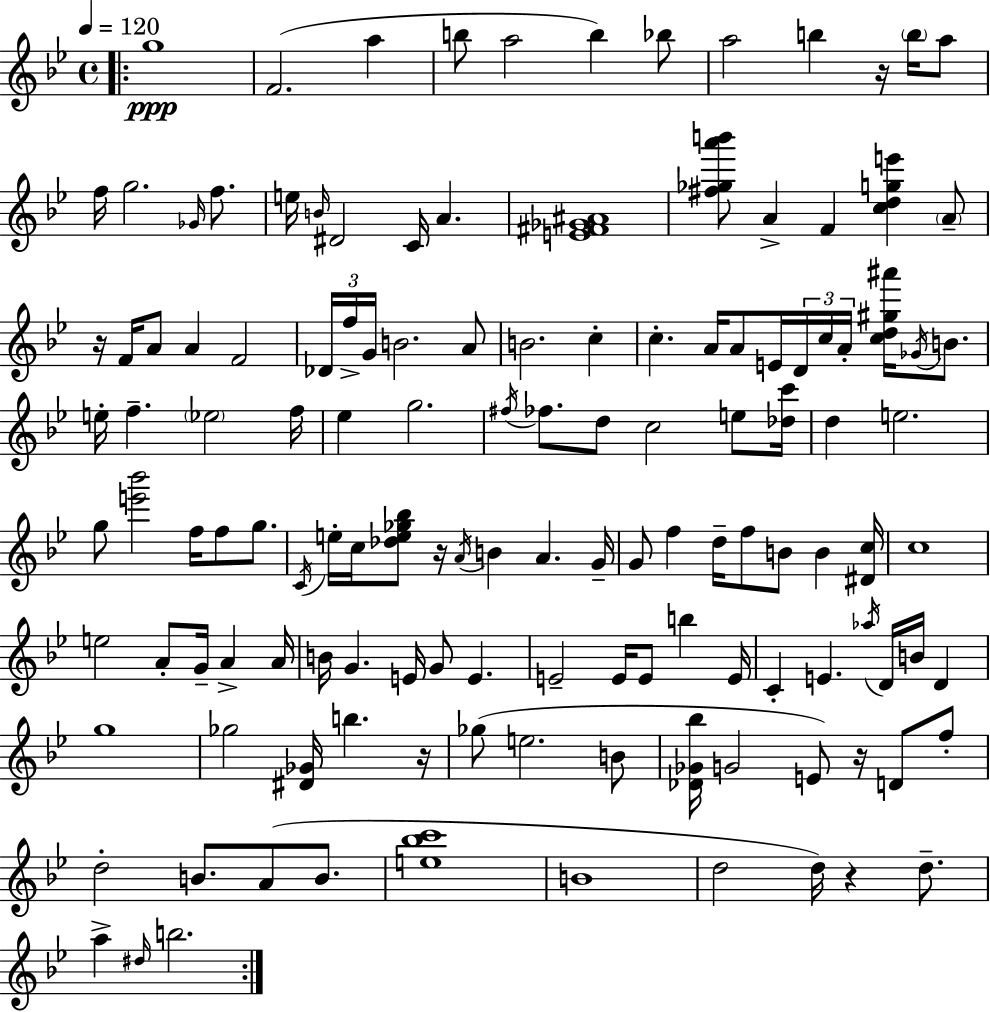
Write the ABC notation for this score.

X:1
T:
M:C
L:1/8
Q:1/4=120
K:Gm
|: !ppp!g8 | (F6 a2 | =b a4 =b2) _b | a4 =b2 z/2 =b/2 a |
f/2 g6 {_G/2} f3/2 | =e/2 {=B/2} ^D4 C/2 A3 | [=E^F_G^A]8 | [^f_ga'=b'] !accent!A2 =F2 [cd=g=e']2 !tenuto!A |
z/2 F/2 A A2 F4 | (3_D/2 !accent!f/2 G/2 =B6 A | =B6 .c2 | .c3 A/2 A =E/2 (3D/2 c/2 .A/2 [cd^g^a']/2 {/_G/2} =B3/2 |
.=e/2 !tenuto!f3 _e4 f/2 | e2 g6 | {/^f/2} _f3/2 d c4 =e [_dc']/2 | d2 =e6 |
g [=e'b']4 f/2 f g3/2 | {/C/2} .=e/2 c/2 [_d=e_gb] z/2 {/A/2} =B2 A3 !tenuto!=G/2 | G f2 !tenuto!d/2 f =B =B2 [^Dc]/2 | c8 |
=e4 .A !tenuto!G/2 !accent!A2 A/2 | =B/2 G3 =E/2 G =E3 | !tenuto!=E4 =E/2 =E =b2 =E/2 | .C2 =E3 {/_a/2} D/2 =B/2 D2 |
g8 | _g4 [^D_G]/2 =b3 z/2 | (_g =e6 =B | [_D_Gb]/2 =G4 =E) z/2 =D .f |
.d4 =B3/2 (A =B3/2 | [=ebc']8 | =B8 | d4 d/2) z2 !tenuto!d3/2 |
!accent!a2 {^d/2} =b6 :|